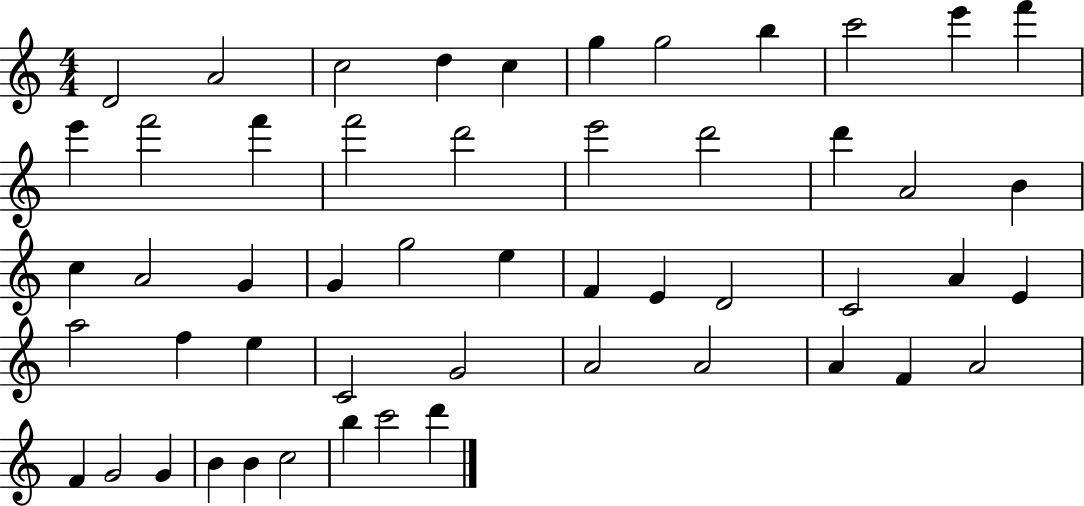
{
  \clef treble
  \numericTimeSignature
  \time 4/4
  \key c \major
  d'2 a'2 | c''2 d''4 c''4 | g''4 g''2 b''4 | c'''2 e'''4 f'''4 | \break e'''4 f'''2 f'''4 | f'''2 d'''2 | e'''2 d'''2 | d'''4 a'2 b'4 | \break c''4 a'2 g'4 | g'4 g''2 e''4 | f'4 e'4 d'2 | c'2 a'4 e'4 | \break a''2 f''4 e''4 | c'2 g'2 | a'2 a'2 | a'4 f'4 a'2 | \break f'4 g'2 g'4 | b'4 b'4 c''2 | b''4 c'''2 d'''4 | \bar "|."
}